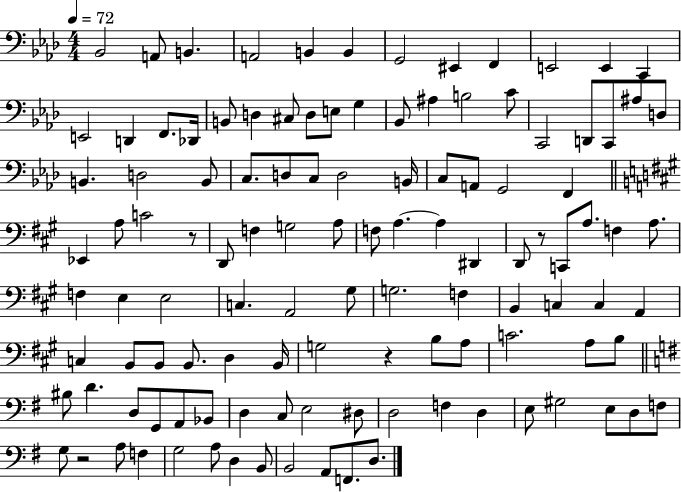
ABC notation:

X:1
T:
M:4/4
L:1/8
Q:1/4=72
K:Ab clef=bass
B,,4 =A,, =B,,3 | =A,,4 =B,,2 =B,,2 | G,,4 ^E,,2 F,,2 | =E,,4 =E,,2 C,,2 |
=E,,4 =D,,2 F,,3/2 _D,,/2 | =B,, =D,2 ^C, =D, =E, G,2 | B,, ^A,2 =B,4 C | C,,4 =D,, C,, ^A, =D, |
=B,,3 =D,4 =B,, | C,3/2 =D, C, =D,4 =B,,/2 | C, =A,, G,,4 F,,2 ||
K:A clef=bass
_E,,2 A, =C4 z | D,, =F,2 =G,4 A, | =F, A,3- A,2 ^D,,2 | D,, z =C,, A,3/2 =F,2 A,3/2 |
=F,2 E,2 E,4 | =C,3 A,,4 G, | =G,6 =F,2 | B,,2 =C,2 =C,2 A,,2 |
=C,2 B,, B,, B,,3/2 D,2 B,,/2 | =G,4 z2 B, A, | =C6 A, B, ||
K:G clef=bass
^B, D3 D, G,, A,, _B,, | D,2 C, E,4 ^D, | D,4 =F,2 D,2 | E, ^G,4 E, D, =F, |
G, z4 A, =F,2 | G,4 A, D,2 B,, | B,,4 A,, =F,,3/2 D,3/2 |]